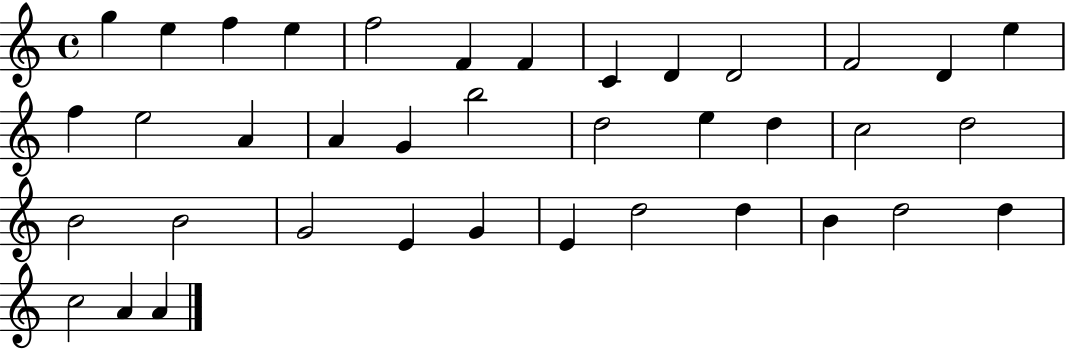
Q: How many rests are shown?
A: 0